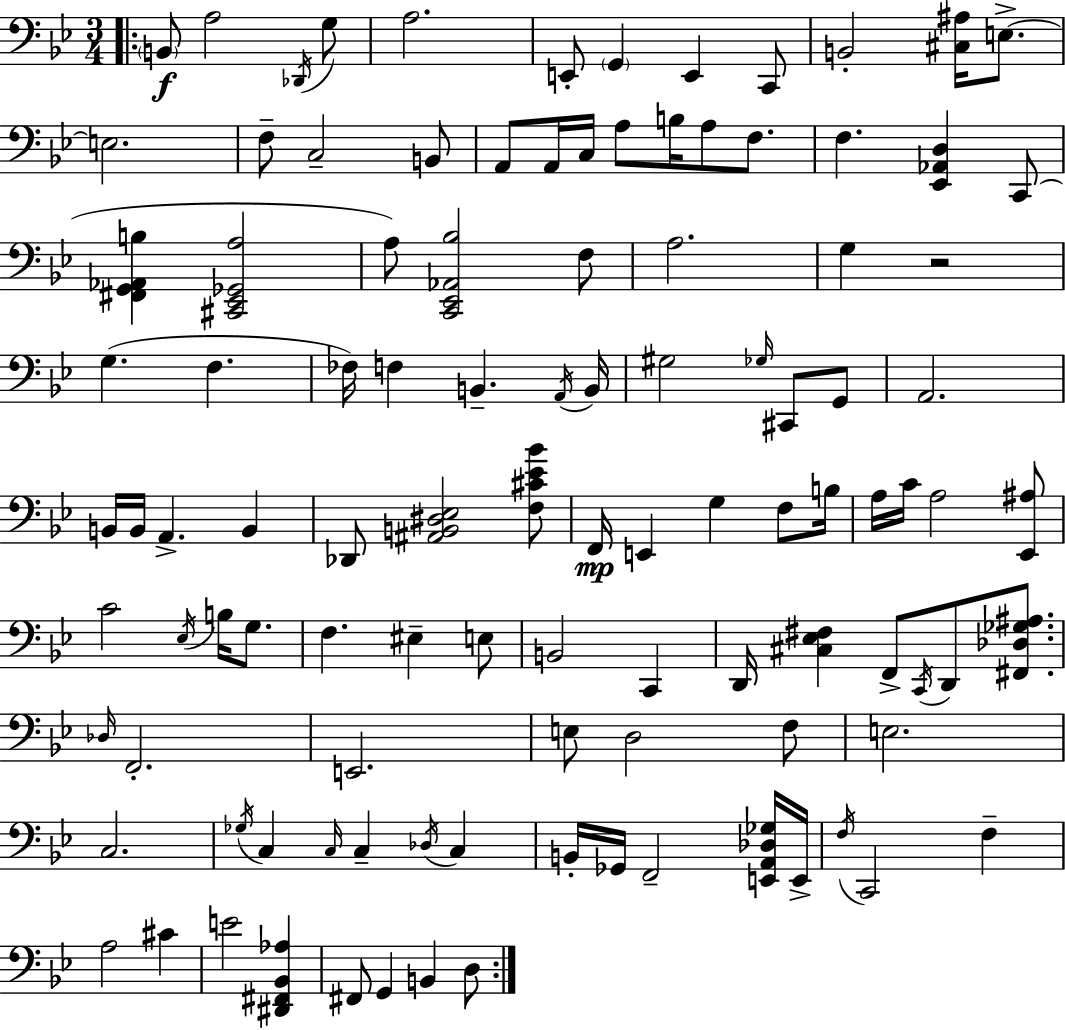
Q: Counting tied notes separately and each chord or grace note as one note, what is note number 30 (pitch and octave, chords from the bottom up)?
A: [C2,Eb2,Ab2,Bb3]